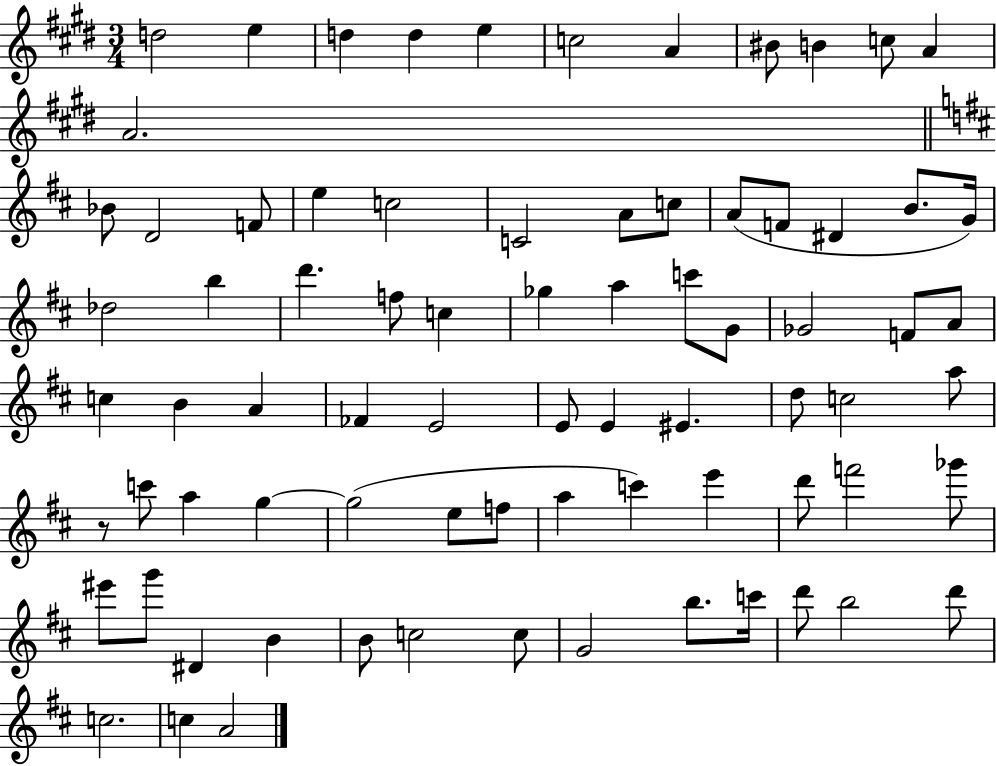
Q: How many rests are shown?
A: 1